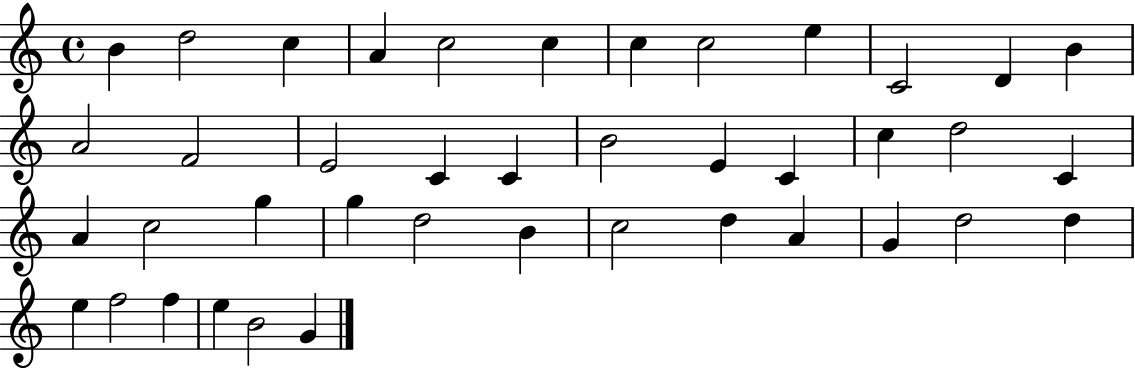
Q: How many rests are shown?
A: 0